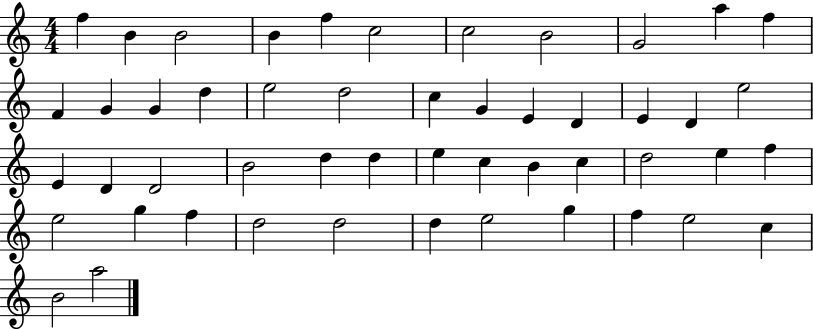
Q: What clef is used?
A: treble